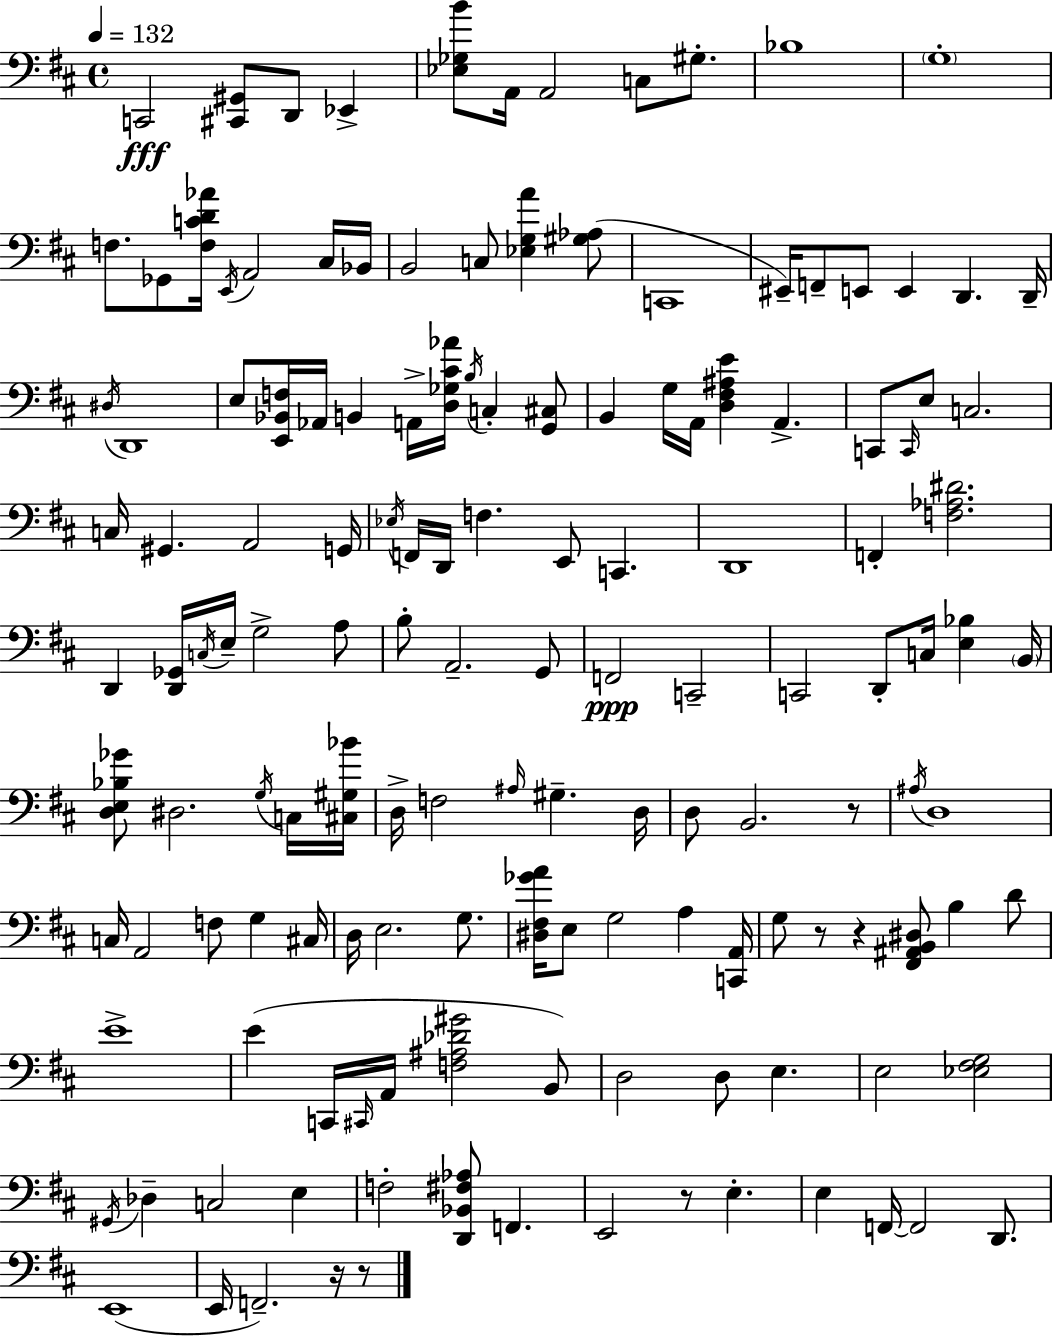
{
  \clef bass
  \time 4/4
  \defaultTimeSignature
  \key d \major
  \tempo 4 = 132
  c,2\fff <cis, gis,>8 d,8 ees,4-> | <ees ges b'>8 a,16 a,2 c8 gis8.-. | bes1 | \parenthesize g1-. | \break f8. ges,8 <f c' d' aes'>16 \acciaccatura { e,16 } a,2 cis16 bes,16 | b,2 c8 <ees g a'>4 <gis aes>8( | c,1 | eis,16--) f,8-- e,8 e,4 d,4. d,16-- | \break \acciaccatura { dis16 } d,1 | e8 <e, bes, f>16 aes,16 b,4 a,16-> <d ges cis' aes'>16 \acciaccatura { b16 } c4-. <g, cis>8 | b,4 g16 a,16 <d fis ais e'>4 a,4.-> | c,8 \grace { c,16 } e8 c2. | \break c16 gis,4. a,2 g,16 | \acciaccatura { ees16 } f,16 d,16 f4. e,8 c,4. | d,1 | f,4-. <f aes dis'>2. | \break d,4 <d, ges,>16 \acciaccatura { c16 } e16-- g2-> a8 | b8-. a,2.-- g,8 | f,2\ppp c,2-- | c,2 d,8-. c16 <e bes>4 \parenthesize b,16 | \break <d e bes ges'>8 dis2. \acciaccatura { g16 } c16 <cis gis bes'>16 | d16-> f2 \grace { ais16 } gis4.-- d16 | d8 b,2. r8 | \acciaccatura { ais16 } d1 | \break c16 a,2 f8 g4 cis16 | d16 e2. g8. | <dis fis ges' a'>16 e8 g2 a4 <c, a,>16 | g8 r8 r4 <fis, ais, b, dis>8 b4 d'8 | \break e'1-> | e'4( c,16 \grace { cis,16 } a,16 <f ais des' gis'>2 b,8) | d2 d8 e4. | e2 <ees fis g>2 | \break \acciaccatura { gis,16 } des4-- c2 e4 | f2-. <d, bes, fis aes>8 f,4. | e,2 r8 e4.-. | e4 f,16~ f,2 d,8. | \break e,1( | e,16 f,2.--) r16 r8 | \bar "|."
}